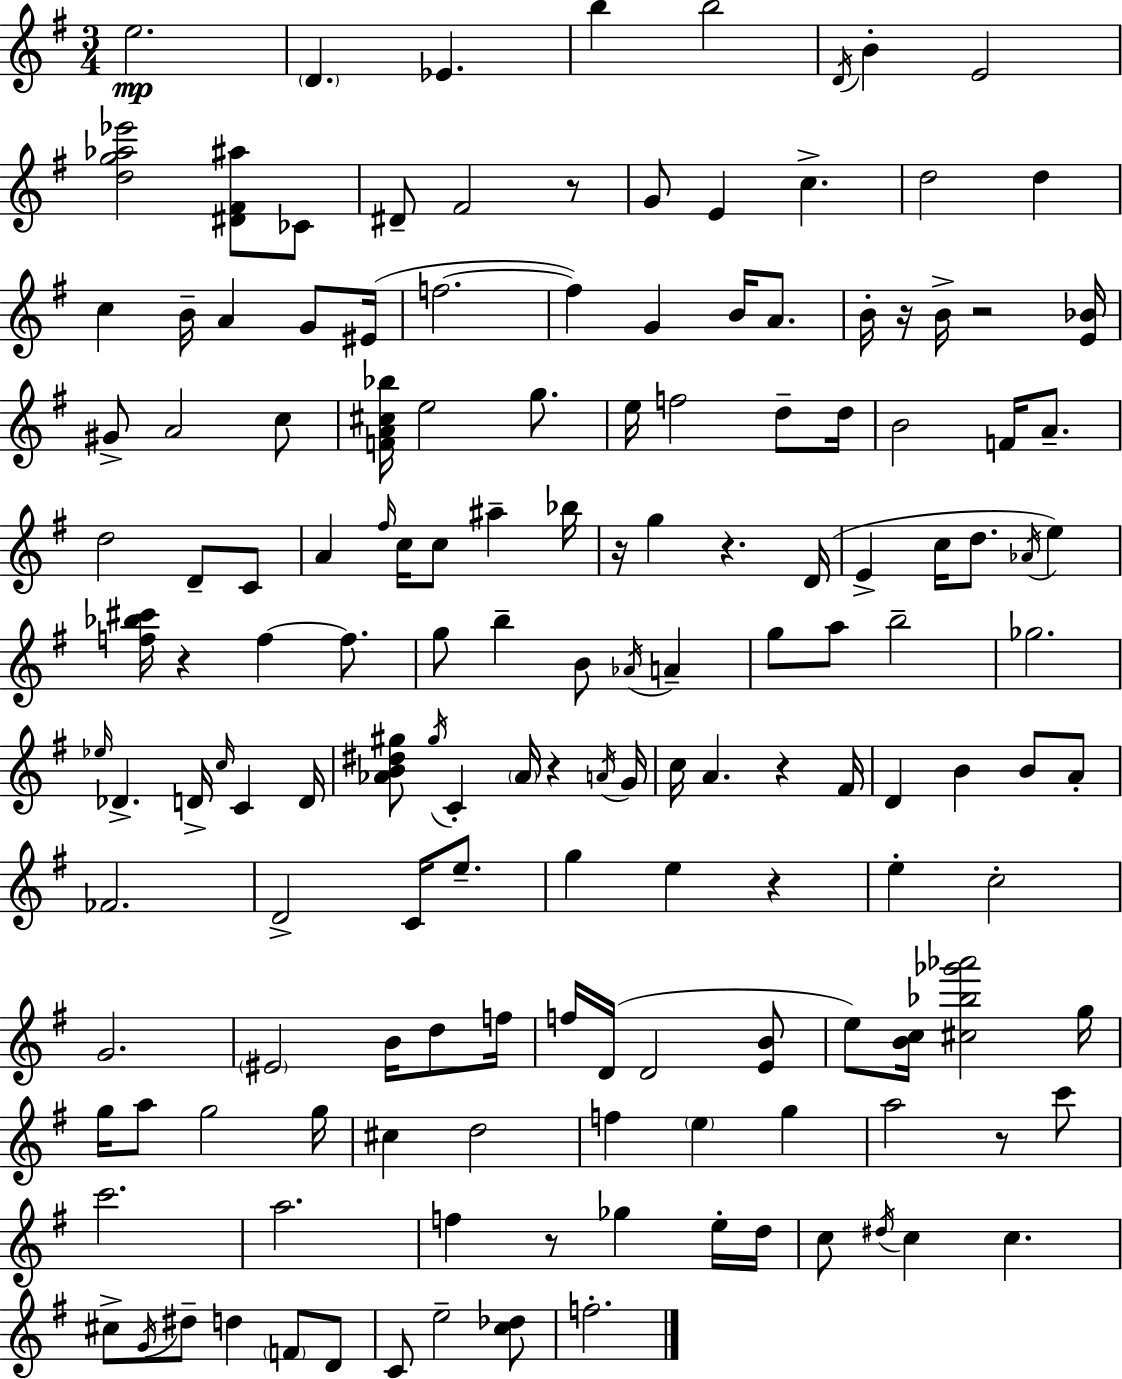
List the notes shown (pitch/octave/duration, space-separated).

E5/h. D4/q. Eb4/q. B5/q B5/h {D4/s} B4/q E4/h [D5,G5,Ab5,Eb6]/h [D#4,F#4,A#5]/e Cb4/e D#4/e F#4/h R/e G4/e E4/q C5/q. D5/h D5/q C5/q B4/s A4/q G4/e E#4/s F5/h. F5/q G4/q B4/s A4/e. B4/s R/s B4/s R/h [E4,Bb4]/s G#4/e A4/h C5/e [F4,A4,C#5,Bb5]/s E5/h G5/e. E5/s F5/h D5/e D5/s B4/h F4/s A4/e. D5/h D4/e C4/e A4/q {F#5/s} C5/s C5/e A#5/q Bb5/s R/s G5/q R/q. D4/s E4/q C5/s D5/e. {Ab4/s} E5/q [F5,Bb5,C#6]/s R/q F5/q F5/e. G5/e B5/q B4/e {Ab4/s} A4/q G5/e A5/e B5/h Gb5/h. {Eb5/s} Db4/q. D4/s {C5/s} C4/q D4/s [Ab4,B4,D#5,G#5]/e {G#5/s} C4/q Ab4/s R/q {A4/s} G4/s C5/s A4/q. R/q F#4/s D4/q B4/q B4/e A4/e Fb4/h. D4/h C4/s E5/e. G5/q E5/q R/q E5/q C5/h G4/h. E#4/h B4/s D5/e F5/s F5/s D4/s D4/h [E4,B4]/e E5/e [B4,C5]/s [C#5,Bb5,Gb6,Ab6]/h G5/s G5/s A5/e G5/h G5/s C#5/q D5/h F5/q E5/q G5/q A5/h R/e C6/e C6/h. A5/h. F5/q R/e Gb5/q E5/s D5/s C5/e {D#5/s} C5/q C5/q. C#5/e {G4/s} D#5/e D5/q F4/e D4/e C4/e E5/h [C5,Db5]/e F5/h.